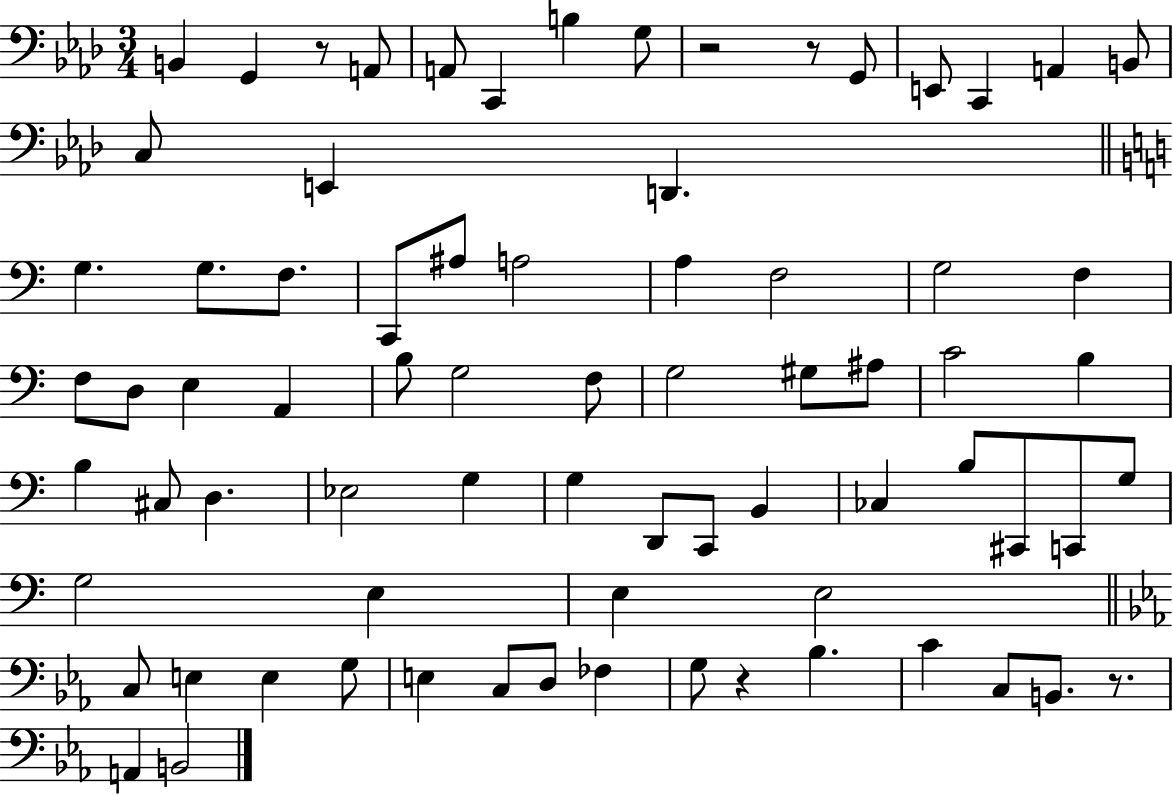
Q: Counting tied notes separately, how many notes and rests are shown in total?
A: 75